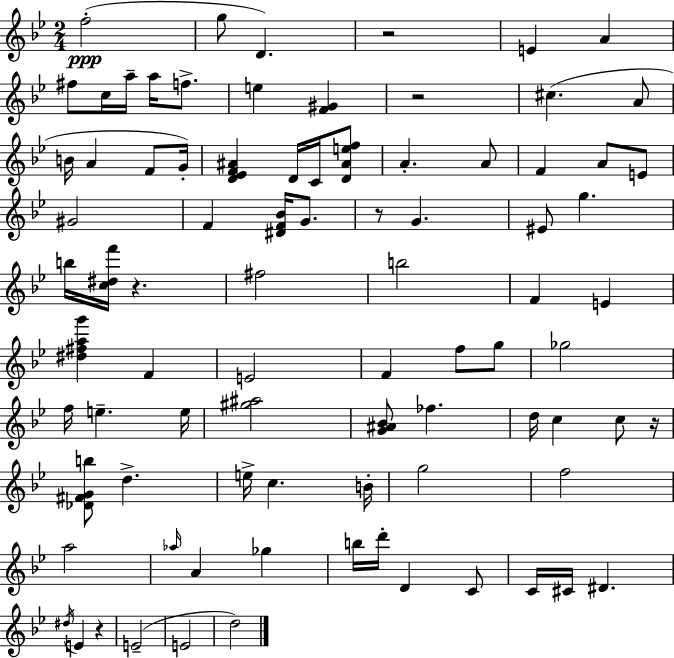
F5/h G5/e D4/q. R/h E4/q A4/q F#5/e C5/s A5/s A5/s F5/e. E5/q [F4,G#4]/q R/h C#5/q. A4/e B4/s A4/q F4/e G4/s [D4,Eb4,F4,A#4]/q D4/s C4/s [D4,A#4,E5,F5]/e A4/q. A4/e F4/q A4/e E4/e G#4/h F4/q [D#4,F4,Bb4]/s G4/e. R/e G4/q. E#4/e G5/q. B5/s [C5,D#5,F6]/s R/q. F#5/h B5/h F4/q E4/q [D#5,F#5,A5,G6]/q F4/q E4/h F4/q F5/e G5/e Gb5/h F5/s E5/q. E5/s [G#5,A#5]/h [G4,A#4,Bb4]/e Fb5/q. D5/s C5/q C5/e R/s [Db4,F#4,G4,B5]/e D5/q. E5/s C5/q. B4/s G5/h F5/h A5/h {Ab5/s} A4/q Gb5/q B5/s D6/s D4/q C4/e C4/s C#4/s D#4/q. {D#5/s} E4/q R/q E4/h E4/h D5/h